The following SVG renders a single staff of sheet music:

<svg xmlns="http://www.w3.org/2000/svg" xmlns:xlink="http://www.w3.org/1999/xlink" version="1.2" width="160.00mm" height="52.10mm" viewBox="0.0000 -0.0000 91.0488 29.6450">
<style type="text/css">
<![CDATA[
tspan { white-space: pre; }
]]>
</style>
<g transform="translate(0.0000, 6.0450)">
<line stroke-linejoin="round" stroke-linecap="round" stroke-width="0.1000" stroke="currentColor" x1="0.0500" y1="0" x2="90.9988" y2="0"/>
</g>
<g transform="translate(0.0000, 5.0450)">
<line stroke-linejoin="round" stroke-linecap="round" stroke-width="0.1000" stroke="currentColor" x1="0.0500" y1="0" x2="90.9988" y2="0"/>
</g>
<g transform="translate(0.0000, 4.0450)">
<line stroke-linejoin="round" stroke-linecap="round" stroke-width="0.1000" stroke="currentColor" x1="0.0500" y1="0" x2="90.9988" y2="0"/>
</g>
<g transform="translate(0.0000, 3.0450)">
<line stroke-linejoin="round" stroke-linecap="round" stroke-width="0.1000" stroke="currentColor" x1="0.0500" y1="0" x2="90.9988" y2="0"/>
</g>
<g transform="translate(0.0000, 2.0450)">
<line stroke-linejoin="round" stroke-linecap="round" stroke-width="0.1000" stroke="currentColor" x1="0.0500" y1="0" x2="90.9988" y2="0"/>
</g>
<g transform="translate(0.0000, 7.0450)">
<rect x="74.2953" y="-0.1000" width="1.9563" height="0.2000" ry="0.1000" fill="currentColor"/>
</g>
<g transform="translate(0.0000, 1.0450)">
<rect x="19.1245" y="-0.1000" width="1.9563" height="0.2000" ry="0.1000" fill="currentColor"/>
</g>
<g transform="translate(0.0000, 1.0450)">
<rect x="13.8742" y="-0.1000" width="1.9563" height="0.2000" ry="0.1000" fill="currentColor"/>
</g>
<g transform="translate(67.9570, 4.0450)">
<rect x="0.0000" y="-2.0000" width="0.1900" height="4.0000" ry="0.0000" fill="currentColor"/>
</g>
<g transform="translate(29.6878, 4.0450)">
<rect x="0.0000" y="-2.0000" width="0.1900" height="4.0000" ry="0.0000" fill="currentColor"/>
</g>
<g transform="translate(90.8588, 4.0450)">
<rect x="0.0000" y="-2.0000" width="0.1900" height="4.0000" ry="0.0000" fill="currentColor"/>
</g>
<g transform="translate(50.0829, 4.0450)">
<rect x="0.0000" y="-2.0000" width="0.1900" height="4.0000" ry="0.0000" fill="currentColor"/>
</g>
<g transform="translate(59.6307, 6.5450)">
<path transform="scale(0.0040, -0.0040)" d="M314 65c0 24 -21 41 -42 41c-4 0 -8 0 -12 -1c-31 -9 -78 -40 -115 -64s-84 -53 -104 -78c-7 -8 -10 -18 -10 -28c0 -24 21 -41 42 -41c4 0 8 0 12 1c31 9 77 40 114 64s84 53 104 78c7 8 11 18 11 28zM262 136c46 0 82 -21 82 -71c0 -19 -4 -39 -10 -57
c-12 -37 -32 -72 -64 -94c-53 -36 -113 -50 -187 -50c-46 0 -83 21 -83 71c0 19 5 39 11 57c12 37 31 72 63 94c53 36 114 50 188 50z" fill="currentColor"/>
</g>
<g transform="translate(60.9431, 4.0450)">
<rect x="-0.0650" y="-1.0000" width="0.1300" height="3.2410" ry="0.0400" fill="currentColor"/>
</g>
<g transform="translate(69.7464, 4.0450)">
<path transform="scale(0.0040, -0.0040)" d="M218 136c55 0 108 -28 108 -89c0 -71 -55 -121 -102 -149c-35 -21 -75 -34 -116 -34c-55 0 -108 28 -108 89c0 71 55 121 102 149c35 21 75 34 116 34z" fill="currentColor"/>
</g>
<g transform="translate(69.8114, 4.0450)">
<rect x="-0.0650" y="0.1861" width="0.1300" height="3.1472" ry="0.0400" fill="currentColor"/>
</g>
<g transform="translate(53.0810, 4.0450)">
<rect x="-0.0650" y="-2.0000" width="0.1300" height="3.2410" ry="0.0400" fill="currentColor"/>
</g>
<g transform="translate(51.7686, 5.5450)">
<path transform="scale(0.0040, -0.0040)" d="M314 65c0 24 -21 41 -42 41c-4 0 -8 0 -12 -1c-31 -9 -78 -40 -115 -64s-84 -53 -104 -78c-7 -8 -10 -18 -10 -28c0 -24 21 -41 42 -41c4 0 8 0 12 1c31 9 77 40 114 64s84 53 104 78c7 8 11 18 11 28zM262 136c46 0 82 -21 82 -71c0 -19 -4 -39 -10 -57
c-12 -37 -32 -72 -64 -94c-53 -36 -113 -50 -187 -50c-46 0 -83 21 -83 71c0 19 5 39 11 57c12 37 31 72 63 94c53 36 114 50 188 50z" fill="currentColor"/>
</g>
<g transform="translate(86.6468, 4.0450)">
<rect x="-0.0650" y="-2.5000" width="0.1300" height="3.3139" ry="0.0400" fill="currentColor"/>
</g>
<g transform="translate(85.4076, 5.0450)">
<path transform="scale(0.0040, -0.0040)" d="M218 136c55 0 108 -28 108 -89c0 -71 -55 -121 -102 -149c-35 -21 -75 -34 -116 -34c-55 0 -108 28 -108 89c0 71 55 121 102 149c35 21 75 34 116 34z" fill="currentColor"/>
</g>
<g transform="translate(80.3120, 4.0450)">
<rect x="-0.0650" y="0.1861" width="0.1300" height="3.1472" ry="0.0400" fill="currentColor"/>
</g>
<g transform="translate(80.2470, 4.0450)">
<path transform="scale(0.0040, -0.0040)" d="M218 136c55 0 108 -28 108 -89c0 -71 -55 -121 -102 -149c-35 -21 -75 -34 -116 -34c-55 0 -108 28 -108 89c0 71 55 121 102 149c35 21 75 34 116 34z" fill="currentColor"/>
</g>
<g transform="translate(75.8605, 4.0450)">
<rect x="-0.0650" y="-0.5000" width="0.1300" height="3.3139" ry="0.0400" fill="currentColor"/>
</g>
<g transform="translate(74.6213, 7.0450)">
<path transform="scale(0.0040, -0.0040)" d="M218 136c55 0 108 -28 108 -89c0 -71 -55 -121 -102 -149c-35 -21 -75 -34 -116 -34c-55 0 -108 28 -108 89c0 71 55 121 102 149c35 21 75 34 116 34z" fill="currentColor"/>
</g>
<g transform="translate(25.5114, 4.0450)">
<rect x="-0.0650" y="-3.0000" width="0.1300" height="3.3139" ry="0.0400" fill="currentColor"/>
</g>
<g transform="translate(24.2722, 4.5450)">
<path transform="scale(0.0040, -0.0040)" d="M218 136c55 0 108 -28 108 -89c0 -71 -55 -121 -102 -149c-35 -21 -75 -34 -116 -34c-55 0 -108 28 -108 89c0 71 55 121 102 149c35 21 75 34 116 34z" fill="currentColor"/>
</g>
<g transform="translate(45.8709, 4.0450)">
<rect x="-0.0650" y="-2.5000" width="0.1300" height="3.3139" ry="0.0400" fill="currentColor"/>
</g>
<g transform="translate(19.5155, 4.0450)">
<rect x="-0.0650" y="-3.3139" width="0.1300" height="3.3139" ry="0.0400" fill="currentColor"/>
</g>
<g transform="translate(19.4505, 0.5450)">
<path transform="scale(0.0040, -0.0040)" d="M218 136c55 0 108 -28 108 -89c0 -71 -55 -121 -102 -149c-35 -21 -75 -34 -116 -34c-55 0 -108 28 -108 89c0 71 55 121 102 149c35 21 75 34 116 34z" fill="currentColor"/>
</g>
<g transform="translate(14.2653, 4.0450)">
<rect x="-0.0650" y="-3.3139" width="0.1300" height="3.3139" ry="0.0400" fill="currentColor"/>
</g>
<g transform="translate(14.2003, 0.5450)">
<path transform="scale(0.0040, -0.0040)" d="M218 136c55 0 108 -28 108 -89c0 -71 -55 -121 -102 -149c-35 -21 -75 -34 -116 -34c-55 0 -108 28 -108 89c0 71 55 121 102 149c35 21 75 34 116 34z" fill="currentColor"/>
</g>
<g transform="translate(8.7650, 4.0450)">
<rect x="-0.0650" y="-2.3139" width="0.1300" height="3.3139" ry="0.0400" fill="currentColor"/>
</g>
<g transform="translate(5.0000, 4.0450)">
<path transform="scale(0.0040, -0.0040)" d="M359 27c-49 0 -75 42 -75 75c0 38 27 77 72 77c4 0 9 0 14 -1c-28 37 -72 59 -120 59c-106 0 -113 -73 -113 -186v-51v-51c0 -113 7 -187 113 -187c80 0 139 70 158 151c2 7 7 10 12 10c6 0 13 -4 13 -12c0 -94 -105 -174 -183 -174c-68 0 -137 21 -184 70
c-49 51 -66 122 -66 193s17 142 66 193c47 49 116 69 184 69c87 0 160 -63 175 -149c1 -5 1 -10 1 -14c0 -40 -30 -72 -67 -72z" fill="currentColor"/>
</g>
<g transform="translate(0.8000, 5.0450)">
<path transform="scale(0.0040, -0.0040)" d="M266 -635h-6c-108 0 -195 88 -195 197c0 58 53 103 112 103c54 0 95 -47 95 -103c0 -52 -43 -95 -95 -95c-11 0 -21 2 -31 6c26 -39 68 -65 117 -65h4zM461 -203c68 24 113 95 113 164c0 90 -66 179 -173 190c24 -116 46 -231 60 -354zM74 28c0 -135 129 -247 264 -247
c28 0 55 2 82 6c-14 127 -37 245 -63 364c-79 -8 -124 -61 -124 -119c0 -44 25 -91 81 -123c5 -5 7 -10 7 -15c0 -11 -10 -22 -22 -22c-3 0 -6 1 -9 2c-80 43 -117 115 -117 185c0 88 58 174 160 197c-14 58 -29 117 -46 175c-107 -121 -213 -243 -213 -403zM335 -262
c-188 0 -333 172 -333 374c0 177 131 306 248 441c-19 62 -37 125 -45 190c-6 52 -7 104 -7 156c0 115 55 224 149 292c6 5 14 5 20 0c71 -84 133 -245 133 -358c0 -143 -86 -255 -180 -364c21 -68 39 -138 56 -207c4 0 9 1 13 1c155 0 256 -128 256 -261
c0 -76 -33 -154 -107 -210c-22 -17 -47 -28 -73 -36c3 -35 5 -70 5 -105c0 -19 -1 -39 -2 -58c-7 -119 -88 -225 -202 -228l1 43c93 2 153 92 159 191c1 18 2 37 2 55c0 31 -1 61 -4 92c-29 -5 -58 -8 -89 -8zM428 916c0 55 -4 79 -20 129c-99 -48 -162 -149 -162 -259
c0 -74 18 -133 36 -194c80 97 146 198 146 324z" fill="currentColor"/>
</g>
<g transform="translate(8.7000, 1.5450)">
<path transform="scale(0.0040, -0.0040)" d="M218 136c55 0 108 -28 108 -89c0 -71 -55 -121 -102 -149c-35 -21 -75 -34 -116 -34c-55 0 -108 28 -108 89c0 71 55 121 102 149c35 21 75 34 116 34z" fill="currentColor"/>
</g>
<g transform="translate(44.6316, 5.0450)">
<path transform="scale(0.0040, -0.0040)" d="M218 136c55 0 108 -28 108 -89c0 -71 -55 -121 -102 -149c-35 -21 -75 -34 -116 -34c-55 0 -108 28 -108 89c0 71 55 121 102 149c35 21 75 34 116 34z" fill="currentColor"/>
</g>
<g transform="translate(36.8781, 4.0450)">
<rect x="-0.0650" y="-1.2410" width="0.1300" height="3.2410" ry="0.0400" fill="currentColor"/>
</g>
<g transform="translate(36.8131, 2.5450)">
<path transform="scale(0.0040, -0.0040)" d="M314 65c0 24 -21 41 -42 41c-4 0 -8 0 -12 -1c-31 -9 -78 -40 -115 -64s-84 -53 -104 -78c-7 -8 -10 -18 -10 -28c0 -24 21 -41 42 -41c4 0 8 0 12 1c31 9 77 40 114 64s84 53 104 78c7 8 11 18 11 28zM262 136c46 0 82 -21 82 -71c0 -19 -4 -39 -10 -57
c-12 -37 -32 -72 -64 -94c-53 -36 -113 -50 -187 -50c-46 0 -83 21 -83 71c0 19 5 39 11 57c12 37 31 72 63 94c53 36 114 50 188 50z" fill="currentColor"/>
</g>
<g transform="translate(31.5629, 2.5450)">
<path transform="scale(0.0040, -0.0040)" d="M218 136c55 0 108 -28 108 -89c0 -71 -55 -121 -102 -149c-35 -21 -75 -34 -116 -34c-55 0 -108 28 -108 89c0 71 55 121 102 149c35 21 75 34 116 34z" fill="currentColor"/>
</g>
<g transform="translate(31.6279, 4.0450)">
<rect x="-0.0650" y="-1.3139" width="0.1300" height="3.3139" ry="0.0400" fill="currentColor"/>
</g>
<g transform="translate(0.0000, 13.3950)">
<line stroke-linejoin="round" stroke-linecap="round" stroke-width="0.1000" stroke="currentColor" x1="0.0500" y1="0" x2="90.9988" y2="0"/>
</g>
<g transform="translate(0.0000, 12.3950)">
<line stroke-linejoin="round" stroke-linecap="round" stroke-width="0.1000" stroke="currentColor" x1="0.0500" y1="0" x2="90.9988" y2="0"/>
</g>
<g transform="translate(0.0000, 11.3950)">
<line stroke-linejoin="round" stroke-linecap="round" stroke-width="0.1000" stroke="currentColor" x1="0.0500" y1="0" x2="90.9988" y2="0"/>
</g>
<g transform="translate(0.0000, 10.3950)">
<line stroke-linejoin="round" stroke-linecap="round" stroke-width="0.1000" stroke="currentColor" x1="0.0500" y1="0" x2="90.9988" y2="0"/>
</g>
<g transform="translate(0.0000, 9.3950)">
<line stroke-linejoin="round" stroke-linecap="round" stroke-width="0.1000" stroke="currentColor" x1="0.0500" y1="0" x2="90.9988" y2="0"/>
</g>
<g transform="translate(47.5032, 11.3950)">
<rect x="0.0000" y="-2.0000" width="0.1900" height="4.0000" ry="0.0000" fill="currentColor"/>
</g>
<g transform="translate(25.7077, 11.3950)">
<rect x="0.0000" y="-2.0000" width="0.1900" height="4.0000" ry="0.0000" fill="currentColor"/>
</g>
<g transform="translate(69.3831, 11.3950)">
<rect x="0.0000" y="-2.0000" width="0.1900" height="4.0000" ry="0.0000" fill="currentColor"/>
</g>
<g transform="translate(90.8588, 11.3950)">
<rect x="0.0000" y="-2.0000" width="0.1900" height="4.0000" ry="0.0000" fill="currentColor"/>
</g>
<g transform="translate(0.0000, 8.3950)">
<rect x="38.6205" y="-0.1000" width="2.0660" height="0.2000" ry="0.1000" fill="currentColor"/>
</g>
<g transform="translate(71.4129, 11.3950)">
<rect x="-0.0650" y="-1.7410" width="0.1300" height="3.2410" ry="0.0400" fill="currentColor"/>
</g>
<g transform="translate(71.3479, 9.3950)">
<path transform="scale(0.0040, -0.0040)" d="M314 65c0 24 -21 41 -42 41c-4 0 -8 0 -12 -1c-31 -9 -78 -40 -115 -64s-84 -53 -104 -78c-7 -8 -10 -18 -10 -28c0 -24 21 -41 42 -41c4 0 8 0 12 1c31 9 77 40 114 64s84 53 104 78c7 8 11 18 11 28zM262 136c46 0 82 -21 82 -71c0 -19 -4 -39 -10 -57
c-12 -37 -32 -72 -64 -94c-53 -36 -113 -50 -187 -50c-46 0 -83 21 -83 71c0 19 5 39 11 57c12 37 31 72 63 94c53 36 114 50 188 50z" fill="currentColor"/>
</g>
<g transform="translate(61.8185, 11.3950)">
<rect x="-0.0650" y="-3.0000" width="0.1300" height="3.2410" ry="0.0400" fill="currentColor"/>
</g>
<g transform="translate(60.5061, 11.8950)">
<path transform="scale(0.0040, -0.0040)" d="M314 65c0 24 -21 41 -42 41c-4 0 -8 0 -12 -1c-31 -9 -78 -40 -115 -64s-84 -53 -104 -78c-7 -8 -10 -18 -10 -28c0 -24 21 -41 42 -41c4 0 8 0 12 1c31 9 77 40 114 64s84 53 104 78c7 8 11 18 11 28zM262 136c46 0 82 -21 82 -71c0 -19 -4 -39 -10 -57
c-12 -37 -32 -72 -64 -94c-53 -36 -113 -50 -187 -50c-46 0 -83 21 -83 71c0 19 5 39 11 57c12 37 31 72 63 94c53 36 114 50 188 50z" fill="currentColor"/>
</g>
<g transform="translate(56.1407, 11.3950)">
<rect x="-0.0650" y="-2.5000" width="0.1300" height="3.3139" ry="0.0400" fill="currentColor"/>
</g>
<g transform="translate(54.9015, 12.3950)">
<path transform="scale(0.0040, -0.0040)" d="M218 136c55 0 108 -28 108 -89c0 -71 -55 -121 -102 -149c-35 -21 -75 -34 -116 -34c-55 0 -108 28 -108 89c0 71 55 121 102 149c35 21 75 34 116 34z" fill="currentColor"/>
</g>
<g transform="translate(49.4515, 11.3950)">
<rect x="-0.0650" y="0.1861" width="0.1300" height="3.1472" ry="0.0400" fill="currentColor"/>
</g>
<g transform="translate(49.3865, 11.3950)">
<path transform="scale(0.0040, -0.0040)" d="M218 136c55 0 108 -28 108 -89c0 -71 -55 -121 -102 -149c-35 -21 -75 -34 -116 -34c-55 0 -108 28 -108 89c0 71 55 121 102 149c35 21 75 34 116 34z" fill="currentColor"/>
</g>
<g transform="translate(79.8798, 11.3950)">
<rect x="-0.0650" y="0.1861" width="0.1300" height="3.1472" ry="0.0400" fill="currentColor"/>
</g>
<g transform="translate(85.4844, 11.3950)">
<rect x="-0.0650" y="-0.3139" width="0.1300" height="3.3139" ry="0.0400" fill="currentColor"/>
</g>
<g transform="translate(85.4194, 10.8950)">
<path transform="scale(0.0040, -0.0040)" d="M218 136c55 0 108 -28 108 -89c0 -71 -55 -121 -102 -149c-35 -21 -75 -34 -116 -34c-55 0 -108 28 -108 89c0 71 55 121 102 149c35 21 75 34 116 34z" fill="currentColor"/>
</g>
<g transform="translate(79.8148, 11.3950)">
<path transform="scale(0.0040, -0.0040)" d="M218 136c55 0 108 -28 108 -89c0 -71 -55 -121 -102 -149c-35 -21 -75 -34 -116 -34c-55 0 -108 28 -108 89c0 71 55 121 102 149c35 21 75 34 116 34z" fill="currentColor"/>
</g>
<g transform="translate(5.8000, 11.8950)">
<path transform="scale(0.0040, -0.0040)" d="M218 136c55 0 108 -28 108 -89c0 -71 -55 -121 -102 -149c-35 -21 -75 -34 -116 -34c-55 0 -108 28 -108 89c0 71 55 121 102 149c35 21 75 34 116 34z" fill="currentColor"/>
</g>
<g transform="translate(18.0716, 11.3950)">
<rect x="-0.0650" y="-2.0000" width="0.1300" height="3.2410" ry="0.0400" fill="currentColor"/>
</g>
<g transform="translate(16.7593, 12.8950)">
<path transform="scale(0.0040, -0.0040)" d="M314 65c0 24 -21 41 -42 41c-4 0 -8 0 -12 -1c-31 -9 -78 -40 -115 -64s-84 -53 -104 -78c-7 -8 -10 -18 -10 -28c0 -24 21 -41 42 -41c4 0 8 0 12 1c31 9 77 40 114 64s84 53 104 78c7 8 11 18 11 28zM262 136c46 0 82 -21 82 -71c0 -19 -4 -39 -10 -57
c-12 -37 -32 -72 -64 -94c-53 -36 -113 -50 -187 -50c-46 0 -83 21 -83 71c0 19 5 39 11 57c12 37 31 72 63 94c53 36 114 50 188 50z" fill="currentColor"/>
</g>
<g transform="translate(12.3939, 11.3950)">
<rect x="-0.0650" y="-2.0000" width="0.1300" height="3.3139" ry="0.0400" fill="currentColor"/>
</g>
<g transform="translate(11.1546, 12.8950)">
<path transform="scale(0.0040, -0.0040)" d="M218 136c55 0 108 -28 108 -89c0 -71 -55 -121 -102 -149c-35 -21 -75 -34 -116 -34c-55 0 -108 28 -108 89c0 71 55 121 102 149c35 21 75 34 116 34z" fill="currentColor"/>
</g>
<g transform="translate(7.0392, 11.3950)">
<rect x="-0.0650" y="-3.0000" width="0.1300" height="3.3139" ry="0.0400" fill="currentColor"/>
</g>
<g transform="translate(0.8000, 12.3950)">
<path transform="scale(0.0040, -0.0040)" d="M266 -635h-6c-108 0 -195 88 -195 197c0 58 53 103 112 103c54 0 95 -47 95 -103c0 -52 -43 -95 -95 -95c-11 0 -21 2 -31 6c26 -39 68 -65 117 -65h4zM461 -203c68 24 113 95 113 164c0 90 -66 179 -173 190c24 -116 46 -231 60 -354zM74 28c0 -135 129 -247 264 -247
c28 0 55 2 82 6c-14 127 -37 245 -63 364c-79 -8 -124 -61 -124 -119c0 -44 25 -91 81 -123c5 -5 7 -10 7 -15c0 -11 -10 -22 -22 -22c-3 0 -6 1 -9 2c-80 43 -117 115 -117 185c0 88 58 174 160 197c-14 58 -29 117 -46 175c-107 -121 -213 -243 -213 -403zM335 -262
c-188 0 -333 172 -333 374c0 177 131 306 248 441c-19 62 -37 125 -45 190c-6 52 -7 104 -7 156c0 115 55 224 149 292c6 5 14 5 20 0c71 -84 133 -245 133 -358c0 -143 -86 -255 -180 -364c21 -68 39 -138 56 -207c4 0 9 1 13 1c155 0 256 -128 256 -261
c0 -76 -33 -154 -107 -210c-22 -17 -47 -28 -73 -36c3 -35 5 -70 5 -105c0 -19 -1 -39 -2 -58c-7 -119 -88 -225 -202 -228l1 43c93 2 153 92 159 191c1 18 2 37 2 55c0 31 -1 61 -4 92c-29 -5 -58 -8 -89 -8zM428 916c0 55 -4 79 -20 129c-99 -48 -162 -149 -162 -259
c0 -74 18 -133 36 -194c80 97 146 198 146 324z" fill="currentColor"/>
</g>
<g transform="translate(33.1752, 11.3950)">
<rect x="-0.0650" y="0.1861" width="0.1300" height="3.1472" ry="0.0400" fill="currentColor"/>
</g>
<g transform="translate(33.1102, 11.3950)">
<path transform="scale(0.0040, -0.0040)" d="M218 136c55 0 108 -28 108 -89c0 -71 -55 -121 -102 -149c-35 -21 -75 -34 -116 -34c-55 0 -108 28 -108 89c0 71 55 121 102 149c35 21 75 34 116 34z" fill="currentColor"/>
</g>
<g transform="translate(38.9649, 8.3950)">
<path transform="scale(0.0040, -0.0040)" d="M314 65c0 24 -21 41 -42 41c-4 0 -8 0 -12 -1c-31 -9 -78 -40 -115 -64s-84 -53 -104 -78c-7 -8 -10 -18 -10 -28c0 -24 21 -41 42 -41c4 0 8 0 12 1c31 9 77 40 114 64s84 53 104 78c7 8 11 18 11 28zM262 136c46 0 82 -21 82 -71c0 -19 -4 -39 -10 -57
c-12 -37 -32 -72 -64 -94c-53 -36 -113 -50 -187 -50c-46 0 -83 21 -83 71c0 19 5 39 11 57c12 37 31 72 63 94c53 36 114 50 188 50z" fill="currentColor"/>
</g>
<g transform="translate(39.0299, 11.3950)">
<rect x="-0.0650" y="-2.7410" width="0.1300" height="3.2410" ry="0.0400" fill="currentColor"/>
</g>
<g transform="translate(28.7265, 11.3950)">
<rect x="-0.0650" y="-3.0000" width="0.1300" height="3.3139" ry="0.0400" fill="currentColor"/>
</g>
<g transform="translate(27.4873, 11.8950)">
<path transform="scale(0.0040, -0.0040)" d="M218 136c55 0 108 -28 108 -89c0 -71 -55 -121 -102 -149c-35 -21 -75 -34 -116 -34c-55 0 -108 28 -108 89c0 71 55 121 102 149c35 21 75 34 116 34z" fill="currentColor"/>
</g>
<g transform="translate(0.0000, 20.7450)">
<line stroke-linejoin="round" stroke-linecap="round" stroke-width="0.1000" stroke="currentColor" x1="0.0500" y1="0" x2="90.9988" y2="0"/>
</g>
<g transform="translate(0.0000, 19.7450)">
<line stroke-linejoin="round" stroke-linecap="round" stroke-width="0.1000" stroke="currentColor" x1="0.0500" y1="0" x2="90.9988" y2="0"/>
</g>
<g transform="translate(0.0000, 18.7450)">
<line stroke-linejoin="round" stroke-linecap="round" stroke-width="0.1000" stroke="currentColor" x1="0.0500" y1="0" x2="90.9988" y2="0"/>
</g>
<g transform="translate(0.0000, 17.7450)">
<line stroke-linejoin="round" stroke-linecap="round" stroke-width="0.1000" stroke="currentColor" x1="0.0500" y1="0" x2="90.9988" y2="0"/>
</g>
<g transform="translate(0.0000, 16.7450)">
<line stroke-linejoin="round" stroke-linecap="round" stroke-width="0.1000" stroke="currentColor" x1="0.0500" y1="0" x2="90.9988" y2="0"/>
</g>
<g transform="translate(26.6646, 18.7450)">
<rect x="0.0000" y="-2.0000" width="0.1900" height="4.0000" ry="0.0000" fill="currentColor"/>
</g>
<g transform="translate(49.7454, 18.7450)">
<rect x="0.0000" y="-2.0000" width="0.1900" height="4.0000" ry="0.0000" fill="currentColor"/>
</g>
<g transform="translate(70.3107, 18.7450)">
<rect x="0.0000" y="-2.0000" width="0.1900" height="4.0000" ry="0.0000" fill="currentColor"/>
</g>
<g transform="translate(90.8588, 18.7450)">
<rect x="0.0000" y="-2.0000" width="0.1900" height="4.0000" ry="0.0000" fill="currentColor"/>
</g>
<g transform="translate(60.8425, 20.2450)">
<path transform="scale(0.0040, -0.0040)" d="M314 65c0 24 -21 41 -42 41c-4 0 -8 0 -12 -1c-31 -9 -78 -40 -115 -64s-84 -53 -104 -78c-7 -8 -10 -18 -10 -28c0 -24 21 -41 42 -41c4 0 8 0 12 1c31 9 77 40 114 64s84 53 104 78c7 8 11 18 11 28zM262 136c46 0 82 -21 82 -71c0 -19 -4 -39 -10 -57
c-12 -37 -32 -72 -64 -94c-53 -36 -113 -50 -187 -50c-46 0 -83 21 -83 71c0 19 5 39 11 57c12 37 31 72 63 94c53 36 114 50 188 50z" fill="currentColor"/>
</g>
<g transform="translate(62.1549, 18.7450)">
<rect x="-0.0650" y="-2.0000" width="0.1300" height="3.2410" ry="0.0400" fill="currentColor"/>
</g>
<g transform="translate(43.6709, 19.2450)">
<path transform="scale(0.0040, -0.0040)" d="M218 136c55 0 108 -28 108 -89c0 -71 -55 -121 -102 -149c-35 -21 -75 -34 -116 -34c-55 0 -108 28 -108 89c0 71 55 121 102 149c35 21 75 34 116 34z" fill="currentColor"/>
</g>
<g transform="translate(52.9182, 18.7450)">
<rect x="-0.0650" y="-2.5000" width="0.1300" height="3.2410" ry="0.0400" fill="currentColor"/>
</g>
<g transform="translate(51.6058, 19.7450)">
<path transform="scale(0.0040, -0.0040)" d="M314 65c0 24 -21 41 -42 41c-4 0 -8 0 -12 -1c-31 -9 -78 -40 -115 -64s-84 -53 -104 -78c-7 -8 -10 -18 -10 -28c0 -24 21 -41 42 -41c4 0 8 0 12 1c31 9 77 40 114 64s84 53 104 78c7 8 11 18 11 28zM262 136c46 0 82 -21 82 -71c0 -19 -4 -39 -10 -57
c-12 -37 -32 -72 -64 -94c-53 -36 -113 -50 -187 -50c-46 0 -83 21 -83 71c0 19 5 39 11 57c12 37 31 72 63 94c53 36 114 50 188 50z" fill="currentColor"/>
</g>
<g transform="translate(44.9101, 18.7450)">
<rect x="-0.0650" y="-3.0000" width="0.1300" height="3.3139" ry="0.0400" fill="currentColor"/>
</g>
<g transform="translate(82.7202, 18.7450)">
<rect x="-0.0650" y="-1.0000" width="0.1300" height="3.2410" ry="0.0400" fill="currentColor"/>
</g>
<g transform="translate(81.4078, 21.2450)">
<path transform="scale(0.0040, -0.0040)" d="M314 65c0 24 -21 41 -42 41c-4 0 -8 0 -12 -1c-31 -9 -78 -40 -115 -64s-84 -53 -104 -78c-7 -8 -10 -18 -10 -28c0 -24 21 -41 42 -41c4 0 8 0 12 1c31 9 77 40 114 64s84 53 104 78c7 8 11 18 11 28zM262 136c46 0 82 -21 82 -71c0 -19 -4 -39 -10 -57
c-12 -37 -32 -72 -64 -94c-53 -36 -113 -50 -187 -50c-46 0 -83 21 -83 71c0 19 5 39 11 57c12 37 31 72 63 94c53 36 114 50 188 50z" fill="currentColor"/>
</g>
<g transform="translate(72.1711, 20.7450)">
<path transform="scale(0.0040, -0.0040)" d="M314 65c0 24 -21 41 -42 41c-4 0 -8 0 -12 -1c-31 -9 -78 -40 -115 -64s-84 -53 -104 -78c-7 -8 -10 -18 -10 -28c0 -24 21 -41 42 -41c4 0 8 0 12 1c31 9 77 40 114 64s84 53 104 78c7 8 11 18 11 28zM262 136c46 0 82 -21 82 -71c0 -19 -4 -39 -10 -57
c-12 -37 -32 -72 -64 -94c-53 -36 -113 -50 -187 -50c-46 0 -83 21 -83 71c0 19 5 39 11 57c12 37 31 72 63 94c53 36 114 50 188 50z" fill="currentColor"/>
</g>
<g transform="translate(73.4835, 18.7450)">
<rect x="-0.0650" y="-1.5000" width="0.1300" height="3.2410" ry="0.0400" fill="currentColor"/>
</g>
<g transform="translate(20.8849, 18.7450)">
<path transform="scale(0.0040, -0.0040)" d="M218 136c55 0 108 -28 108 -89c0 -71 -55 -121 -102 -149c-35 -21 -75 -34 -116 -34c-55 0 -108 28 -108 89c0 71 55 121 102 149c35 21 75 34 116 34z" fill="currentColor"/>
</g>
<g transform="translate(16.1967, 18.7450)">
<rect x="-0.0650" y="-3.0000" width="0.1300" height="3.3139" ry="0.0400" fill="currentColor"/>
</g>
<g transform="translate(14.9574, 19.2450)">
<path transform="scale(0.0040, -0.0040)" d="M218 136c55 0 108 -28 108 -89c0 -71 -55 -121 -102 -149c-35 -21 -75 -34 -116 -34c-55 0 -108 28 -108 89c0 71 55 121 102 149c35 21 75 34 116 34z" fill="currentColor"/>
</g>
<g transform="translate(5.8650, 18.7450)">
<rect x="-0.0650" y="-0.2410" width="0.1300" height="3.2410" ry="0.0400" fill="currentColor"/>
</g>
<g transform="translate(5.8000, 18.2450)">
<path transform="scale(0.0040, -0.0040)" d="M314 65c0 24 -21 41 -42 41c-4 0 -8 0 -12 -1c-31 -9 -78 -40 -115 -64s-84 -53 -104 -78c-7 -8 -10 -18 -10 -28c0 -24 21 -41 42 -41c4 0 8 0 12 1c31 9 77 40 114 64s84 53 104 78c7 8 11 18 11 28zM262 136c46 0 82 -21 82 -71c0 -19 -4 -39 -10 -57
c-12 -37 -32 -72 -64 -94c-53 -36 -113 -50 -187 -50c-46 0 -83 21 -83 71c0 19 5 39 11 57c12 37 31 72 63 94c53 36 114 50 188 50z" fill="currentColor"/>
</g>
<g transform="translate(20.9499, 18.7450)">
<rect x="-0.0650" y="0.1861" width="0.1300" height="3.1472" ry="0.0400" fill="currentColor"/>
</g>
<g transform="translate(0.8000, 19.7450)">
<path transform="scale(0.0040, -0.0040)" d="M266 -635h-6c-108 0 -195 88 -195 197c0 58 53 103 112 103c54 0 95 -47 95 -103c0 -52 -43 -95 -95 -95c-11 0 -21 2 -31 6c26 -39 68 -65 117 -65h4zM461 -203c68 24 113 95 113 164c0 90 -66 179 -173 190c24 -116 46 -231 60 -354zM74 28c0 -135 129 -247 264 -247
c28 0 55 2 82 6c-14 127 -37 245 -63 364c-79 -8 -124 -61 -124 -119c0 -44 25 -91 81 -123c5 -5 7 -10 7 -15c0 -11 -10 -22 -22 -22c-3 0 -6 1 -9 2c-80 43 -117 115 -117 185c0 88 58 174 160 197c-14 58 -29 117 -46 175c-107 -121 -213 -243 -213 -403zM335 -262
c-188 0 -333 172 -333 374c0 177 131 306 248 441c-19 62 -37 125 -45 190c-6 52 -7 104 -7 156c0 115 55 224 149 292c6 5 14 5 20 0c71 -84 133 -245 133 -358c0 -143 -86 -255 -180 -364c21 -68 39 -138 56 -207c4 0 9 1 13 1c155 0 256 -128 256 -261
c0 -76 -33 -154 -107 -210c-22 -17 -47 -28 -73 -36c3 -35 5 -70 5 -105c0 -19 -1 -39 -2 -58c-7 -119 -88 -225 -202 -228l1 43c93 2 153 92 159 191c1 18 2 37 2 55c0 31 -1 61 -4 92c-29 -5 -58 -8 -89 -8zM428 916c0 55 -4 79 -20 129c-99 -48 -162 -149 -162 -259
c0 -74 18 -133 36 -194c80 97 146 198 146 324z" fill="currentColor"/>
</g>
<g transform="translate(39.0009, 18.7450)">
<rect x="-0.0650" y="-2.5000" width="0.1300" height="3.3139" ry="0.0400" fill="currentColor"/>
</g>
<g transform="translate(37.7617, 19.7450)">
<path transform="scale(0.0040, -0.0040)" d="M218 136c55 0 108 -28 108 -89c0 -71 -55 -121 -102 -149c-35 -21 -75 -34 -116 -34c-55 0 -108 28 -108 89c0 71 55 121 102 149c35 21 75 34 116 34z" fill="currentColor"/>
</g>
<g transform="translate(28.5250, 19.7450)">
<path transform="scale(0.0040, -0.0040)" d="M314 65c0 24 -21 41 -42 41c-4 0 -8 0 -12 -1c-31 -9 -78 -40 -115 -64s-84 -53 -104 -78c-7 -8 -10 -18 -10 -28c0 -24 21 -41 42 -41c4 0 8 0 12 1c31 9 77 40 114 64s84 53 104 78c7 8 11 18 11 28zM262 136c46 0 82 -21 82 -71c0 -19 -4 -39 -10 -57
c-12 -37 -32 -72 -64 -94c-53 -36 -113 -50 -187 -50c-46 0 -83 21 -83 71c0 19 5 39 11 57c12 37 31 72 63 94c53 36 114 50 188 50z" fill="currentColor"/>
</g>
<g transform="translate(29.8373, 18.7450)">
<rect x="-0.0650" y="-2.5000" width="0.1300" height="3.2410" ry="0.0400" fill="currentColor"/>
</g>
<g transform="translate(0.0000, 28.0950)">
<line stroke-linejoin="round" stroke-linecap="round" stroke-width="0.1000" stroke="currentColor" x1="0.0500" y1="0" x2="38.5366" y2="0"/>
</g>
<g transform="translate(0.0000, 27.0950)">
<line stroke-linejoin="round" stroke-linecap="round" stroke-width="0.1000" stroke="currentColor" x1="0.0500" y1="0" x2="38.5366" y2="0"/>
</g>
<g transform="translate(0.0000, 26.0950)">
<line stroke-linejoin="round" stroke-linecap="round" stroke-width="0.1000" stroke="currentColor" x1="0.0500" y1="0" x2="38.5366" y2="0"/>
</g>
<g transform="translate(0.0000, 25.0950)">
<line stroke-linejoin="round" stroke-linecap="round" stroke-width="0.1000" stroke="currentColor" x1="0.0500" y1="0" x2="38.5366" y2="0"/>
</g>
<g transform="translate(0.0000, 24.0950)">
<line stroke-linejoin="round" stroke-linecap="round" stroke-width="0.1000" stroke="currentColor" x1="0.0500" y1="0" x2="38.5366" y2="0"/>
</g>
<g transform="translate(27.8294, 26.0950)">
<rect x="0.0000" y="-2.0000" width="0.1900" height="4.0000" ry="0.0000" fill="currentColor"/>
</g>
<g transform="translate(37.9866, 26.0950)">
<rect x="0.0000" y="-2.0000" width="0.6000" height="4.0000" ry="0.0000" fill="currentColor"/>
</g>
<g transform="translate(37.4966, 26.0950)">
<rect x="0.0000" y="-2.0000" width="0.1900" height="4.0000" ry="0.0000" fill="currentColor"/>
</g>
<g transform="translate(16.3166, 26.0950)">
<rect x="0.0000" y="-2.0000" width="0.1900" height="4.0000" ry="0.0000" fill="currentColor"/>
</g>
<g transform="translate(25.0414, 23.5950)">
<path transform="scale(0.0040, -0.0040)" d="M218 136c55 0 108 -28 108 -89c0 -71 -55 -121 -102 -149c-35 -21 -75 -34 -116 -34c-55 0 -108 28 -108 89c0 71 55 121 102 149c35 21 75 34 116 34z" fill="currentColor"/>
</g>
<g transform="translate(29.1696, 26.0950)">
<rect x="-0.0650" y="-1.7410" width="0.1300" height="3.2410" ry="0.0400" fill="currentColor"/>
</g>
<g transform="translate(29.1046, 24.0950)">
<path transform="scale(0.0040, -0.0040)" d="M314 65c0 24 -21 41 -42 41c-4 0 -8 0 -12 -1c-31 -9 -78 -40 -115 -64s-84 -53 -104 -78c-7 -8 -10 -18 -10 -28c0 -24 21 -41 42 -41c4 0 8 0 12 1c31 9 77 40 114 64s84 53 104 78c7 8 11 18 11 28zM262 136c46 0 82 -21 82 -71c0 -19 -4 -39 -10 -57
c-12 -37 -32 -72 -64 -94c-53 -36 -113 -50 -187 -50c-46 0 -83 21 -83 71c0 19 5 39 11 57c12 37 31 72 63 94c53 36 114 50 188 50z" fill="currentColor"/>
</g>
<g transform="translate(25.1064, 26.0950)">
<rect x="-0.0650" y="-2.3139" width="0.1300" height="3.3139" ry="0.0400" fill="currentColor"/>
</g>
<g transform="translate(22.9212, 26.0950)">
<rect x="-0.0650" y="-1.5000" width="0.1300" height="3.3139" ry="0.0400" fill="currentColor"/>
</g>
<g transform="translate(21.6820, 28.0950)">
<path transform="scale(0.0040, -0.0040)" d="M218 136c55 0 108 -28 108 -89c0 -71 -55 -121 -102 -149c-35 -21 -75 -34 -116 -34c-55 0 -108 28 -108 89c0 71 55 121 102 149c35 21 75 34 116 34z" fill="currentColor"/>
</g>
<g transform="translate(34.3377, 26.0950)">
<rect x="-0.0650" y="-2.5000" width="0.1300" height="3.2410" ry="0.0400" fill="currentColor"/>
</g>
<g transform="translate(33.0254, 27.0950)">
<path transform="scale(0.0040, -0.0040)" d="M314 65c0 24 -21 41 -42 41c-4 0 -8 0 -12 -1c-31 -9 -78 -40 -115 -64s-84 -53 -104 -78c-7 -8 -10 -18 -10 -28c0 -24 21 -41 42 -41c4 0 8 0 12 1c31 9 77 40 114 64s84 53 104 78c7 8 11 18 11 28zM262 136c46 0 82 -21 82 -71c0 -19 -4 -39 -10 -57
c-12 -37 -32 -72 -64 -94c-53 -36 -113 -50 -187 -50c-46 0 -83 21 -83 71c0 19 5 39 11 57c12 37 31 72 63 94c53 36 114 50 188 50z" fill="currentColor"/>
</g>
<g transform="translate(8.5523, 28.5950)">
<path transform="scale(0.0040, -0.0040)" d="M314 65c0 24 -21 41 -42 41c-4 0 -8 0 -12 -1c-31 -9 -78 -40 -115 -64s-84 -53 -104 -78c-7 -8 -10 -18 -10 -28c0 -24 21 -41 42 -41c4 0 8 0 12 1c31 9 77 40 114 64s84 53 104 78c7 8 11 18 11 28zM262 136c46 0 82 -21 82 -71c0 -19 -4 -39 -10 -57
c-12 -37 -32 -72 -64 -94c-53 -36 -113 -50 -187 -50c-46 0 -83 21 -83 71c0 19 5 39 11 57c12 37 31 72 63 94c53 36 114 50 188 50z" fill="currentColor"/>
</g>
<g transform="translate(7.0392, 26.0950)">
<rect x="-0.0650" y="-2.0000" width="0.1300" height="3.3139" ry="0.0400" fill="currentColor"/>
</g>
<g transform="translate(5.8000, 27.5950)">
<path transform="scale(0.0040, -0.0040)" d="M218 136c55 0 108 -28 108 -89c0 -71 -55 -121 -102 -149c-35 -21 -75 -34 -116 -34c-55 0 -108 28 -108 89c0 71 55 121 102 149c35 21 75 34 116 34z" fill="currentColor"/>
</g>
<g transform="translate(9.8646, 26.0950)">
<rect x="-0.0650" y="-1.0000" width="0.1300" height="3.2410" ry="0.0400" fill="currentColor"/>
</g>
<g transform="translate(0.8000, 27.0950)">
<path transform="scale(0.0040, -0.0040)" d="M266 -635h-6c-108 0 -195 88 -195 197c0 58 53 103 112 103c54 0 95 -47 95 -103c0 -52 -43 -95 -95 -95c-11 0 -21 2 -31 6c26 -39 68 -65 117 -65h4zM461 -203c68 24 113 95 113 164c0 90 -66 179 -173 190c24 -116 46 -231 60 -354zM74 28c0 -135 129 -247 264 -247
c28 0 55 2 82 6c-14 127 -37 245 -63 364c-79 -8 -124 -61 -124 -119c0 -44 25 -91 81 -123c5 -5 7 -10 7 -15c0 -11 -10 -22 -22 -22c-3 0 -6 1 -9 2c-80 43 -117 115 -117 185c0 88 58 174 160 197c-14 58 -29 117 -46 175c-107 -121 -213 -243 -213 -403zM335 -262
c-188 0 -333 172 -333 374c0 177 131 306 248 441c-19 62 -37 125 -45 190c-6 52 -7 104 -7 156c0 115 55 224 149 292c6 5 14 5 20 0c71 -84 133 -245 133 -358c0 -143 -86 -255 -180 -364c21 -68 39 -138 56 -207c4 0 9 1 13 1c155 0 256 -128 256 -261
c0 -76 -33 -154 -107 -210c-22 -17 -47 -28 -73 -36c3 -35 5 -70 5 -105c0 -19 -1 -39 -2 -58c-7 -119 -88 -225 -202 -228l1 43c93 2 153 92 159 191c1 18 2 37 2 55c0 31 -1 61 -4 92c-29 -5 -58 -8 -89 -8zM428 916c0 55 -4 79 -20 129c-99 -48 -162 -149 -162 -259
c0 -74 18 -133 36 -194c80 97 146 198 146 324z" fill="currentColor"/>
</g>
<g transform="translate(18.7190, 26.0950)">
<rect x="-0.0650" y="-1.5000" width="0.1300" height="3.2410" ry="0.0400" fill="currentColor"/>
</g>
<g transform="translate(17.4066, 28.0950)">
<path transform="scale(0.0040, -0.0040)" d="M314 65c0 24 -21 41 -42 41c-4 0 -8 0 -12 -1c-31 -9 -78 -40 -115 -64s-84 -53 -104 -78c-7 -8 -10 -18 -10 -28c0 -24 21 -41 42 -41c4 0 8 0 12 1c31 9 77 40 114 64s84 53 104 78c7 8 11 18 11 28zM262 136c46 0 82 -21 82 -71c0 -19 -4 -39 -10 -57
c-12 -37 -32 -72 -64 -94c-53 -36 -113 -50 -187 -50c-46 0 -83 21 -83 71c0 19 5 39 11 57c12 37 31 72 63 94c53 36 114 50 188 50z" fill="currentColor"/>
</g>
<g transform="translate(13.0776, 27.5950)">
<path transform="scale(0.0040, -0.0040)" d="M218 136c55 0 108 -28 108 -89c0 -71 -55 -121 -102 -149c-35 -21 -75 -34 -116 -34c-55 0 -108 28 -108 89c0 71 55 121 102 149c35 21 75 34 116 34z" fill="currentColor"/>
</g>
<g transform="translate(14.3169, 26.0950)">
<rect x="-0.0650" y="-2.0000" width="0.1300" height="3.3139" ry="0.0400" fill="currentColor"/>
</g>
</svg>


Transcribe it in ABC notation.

X:1
T:
M:C
L:1/8
K:C
g2 b2 b2 A2 | e2 e4 G2 | F4 D4 | B2 C2 B2 G2 |
A2 F2 F4 | A2 B2 a4 | B2 G2 A4 | f4 B2 c2 |
c4 A2 B2 | G4 G2 A2 | G4 F4 | E4 D4 |
F2 D4 F2 | E4 E2 g2 | f4 G4 |]